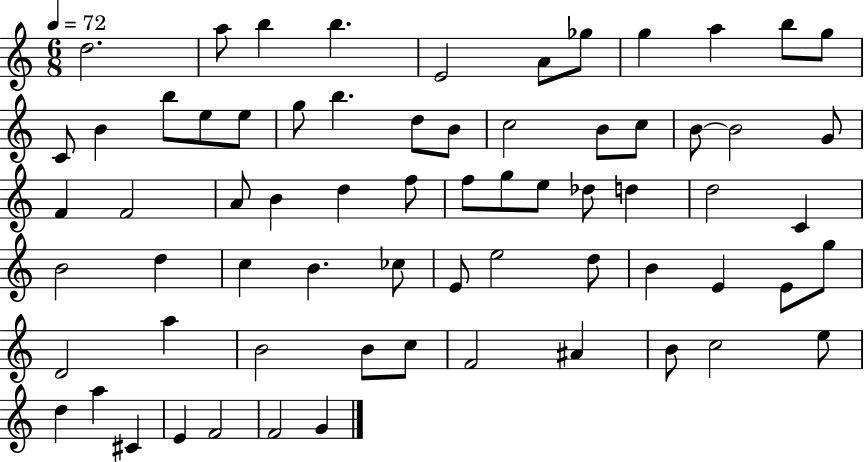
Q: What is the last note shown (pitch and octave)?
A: G4